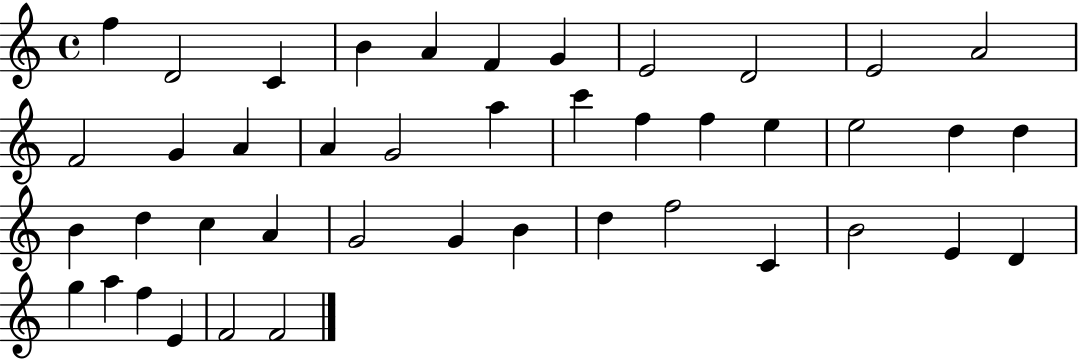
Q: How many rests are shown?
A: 0